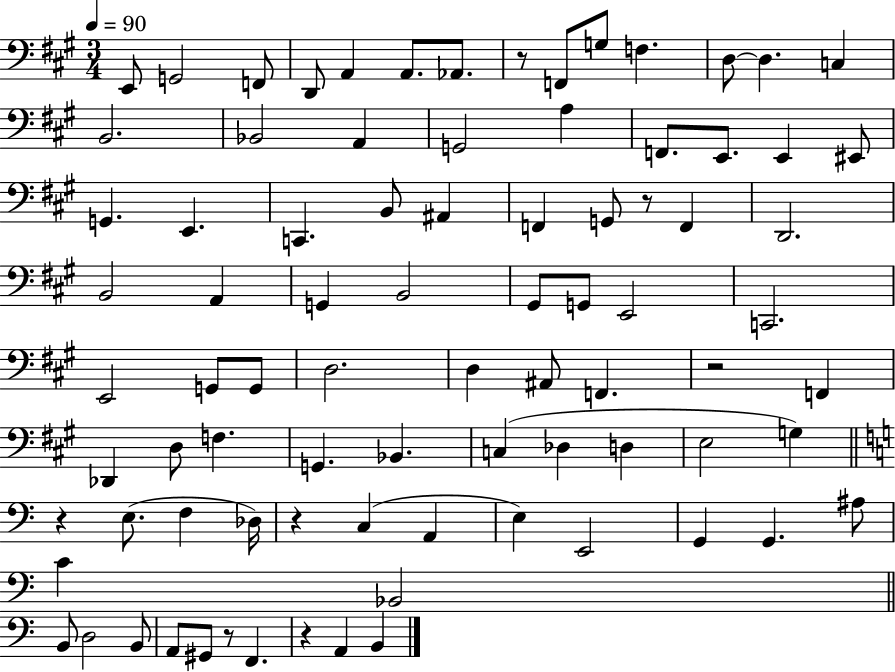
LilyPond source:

{
  \clef bass
  \numericTimeSignature
  \time 3/4
  \key a \major
  \tempo 4 = 90
  e,8 g,2 f,8 | d,8 a,4 a,8. aes,8. | r8 f,8 g8 f4. | d8~ d4. c4 | \break b,2. | bes,2 a,4 | g,2 a4 | f,8. e,8. e,4 eis,8 | \break g,4. e,4. | c,4. b,8 ais,4 | f,4 g,8 r8 f,4 | d,2. | \break b,2 a,4 | g,4 b,2 | gis,8 g,8 e,2 | c,2. | \break e,2 g,8 g,8 | d2. | d4 ais,8 f,4. | r2 f,4 | \break des,4 d8 f4. | g,4. bes,4. | c4( des4 d4 | e2 g4) | \break \bar "||" \break \key a \minor r4 e8.( f4 des16) | r4 c4( a,4 | e4) e,2 | g,4 g,4. ais8 | \break c'4 bes,2 | \bar "||" \break \key c \major b,8 d2 b,8 | a,8 gis,8 r8 f,4. | r4 a,4 b,4 | \bar "|."
}